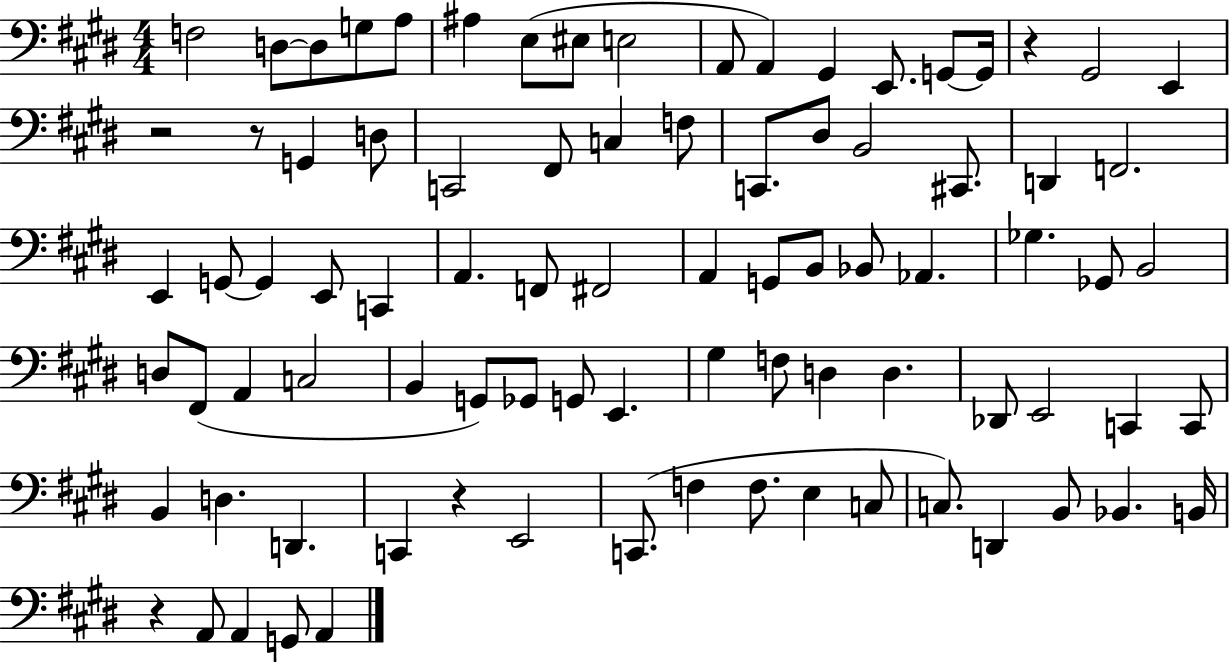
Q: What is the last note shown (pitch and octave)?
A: A2